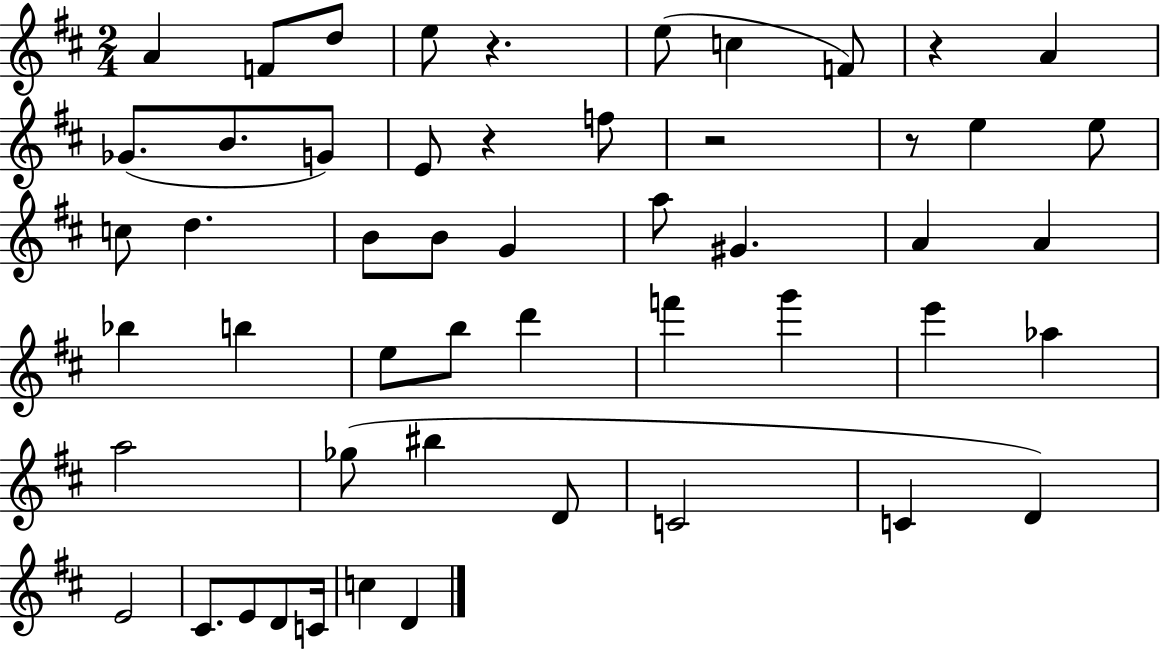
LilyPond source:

{
  \clef treble
  \numericTimeSignature
  \time 2/4
  \key d \major
  a'4 f'8 d''8 | e''8 r4. | e''8( c''4 f'8) | r4 a'4 | \break ges'8.( b'8. g'8) | e'8 r4 f''8 | r2 | r8 e''4 e''8 | \break c''8 d''4. | b'8 b'8 g'4 | a''8 gis'4. | a'4 a'4 | \break bes''4 b''4 | e''8 b''8 d'''4 | f'''4 g'''4 | e'''4 aes''4 | \break a''2 | ges''8( bis''4 d'8 | c'2 | c'4 d'4) | \break e'2 | cis'8. e'8 d'8 c'16 | c''4 d'4 | \bar "|."
}